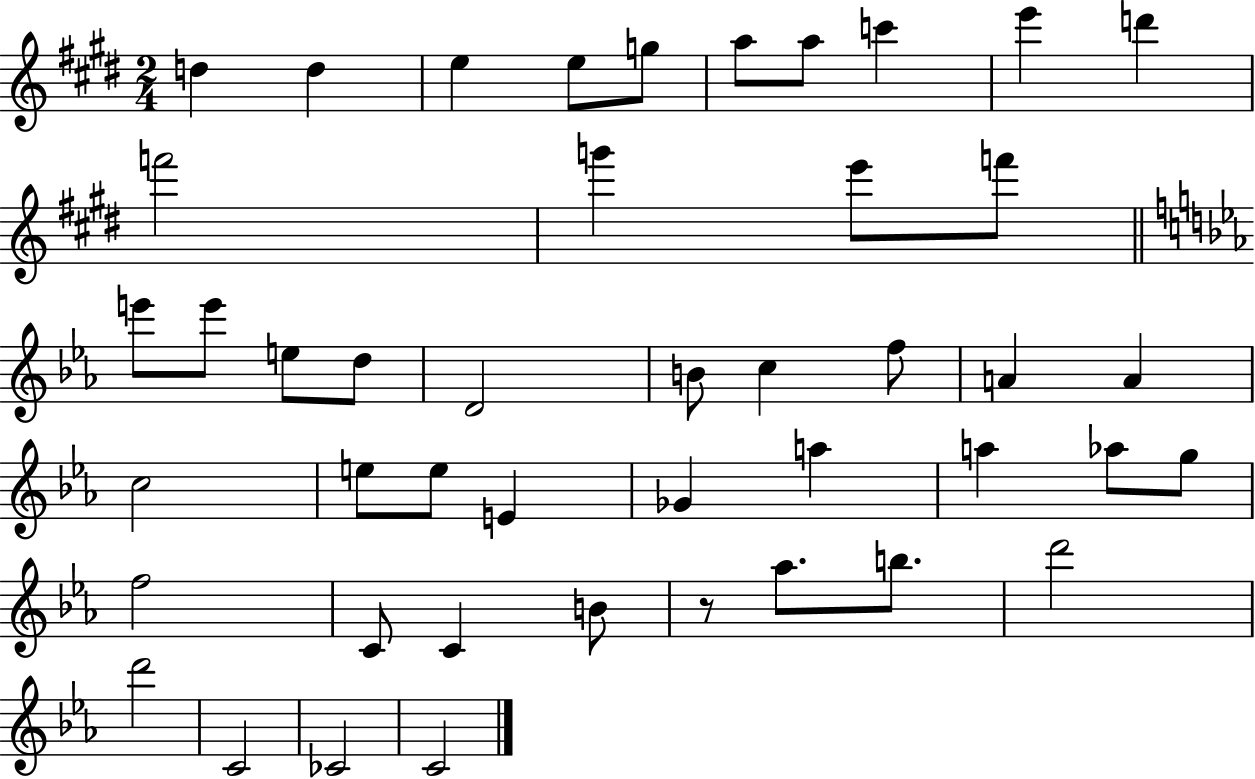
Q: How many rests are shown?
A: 1